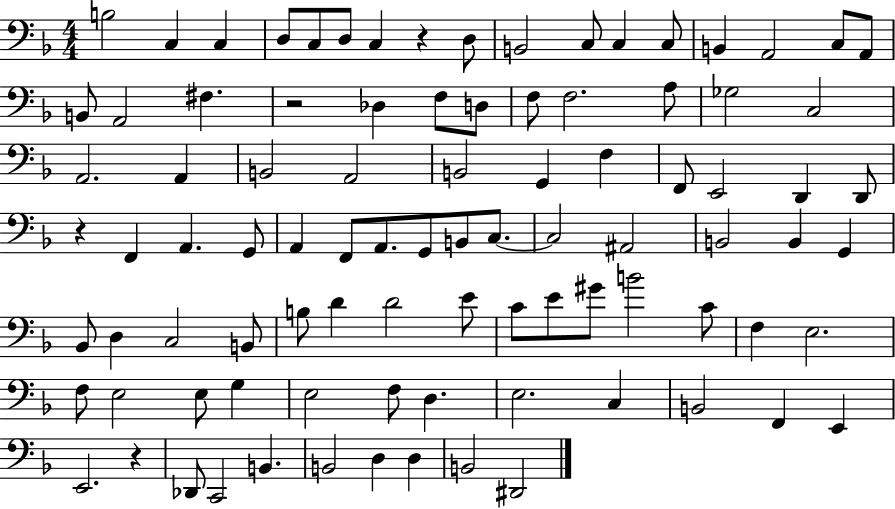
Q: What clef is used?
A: bass